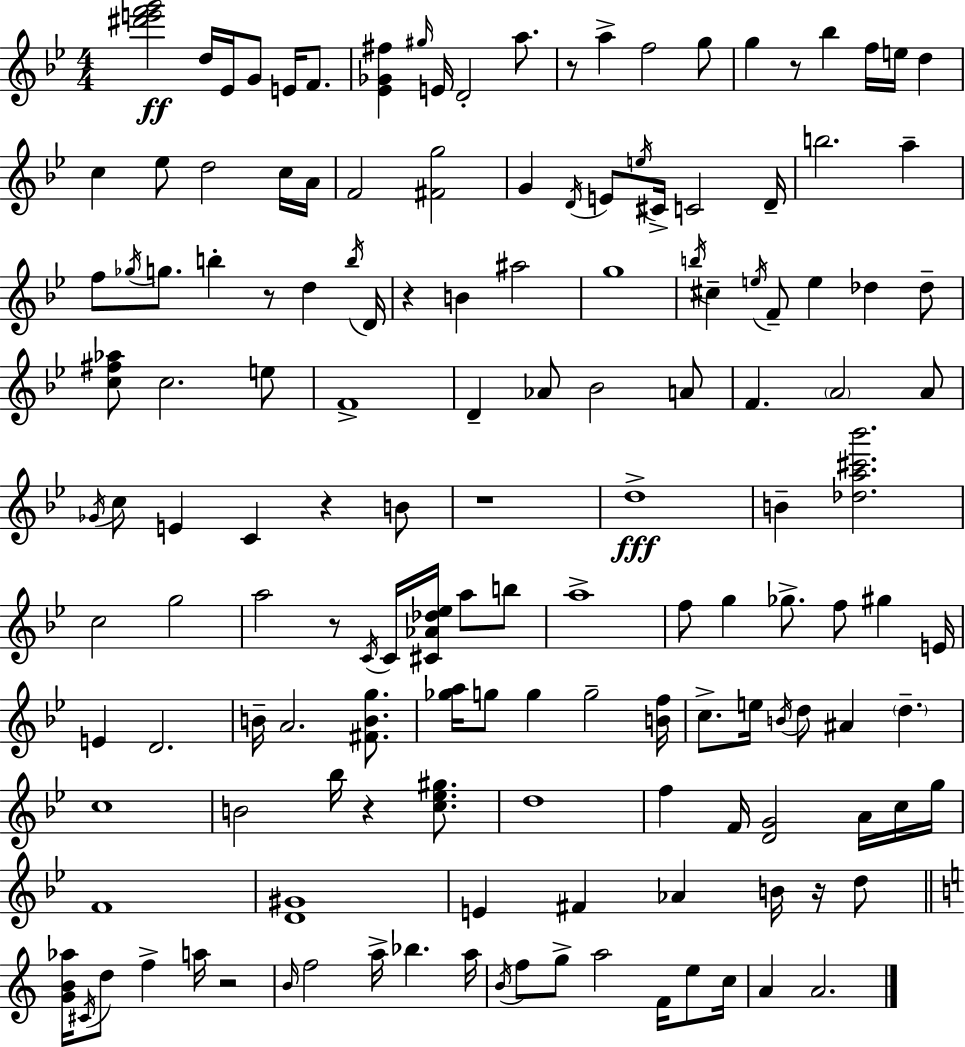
X:1
T:
M:4/4
L:1/8
K:Gm
!ff![^d'=e'f'g']4 =d/2 _E/2 G =E/2 F3/2 | [E_G^f]2 {^g/2} =E/2 .D4 a3/2 | z !accent!a2 f4 g | g2 z b2 f/2 =e/2 d2 |
c2 e d4 c/2 A/2 | F4 [^Fg]4 | G2 {/D/2} =E {/=e/2} !accent!^C/2 =C4 !tenuto!D/2 | =b6 !tenuto!a2 |
f {/_g/2} =g3/2 .=b2 z d2 {/=b/2} D/2 | z2 =B2 ^a4 | g8 | {/=b/2} !tenuto!^c2 {/=e/2} !tenuto!F =e2 _d2 !tenuto!_d |
[c^f_a] c6 =e | !accent!F8 | !tenuto!D2 _A B4 =A | F3 A4 A |
{/_G/2} c =E2 C2 z2 =B | z8 | !fff!!accent!d8 | !tenuto!=B2 [_da^c'_b']6 |
c4 g4 | a4 z {/C/2} C/2 [^C_A_de]/2 =a =b | !accent!a8 | f g2 !accent!_g3/2 f ^g2 =E/2 |
=E2 D6 | !tenuto!=B/2 A6 [^F=Bg]3/2 | [_ga]/2 =g =g2 !tenuto!=g4 [=Bf]/2 | !accent!c3/2 =e/2 {/=B/2} d ^A2 !tenuto!d3 |
c8 | =B4 _b/2 z2 [ce^g]3/2 | d8 | f2 F/2 [DG]4 A/2 c/2 g/2 |
F8 | [D^G]8 | =E2 ^F2 _A2 =B/2 z/2 d ||
K:C
[GB_a]/2 {/^C/2} d !accent!f2 =a/2 z4 | {B/2} f4 !accent!a/2 _b3 a/2 | {/B/2} f !accent!g a4 F/2 e c/2 | A2 A6 |]